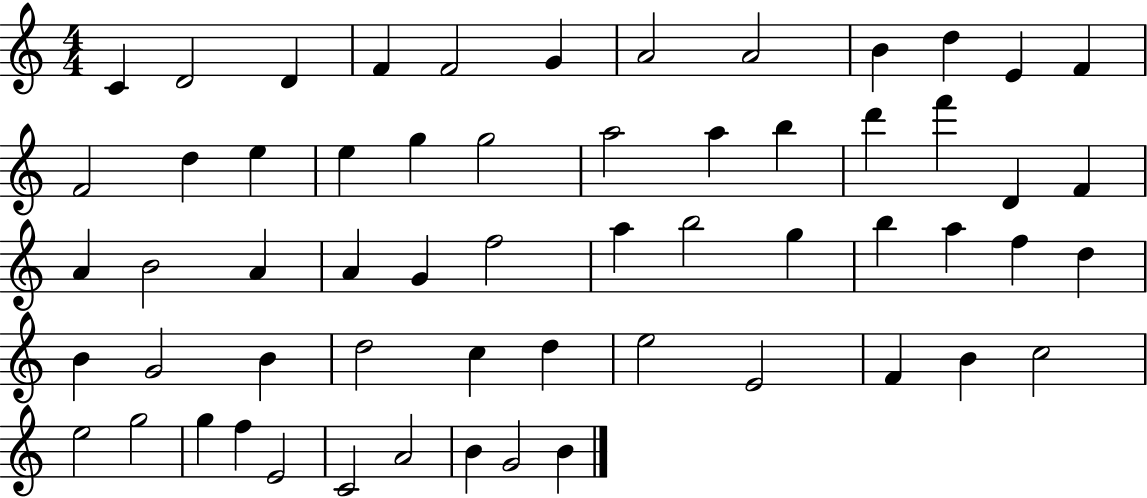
C4/q D4/h D4/q F4/q F4/h G4/q A4/h A4/h B4/q D5/q E4/q F4/q F4/h D5/q E5/q E5/q G5/q G5/h A5/h A5/q B5/q D6/q F6/q D4/q F4/q A4/q B4/h A4/q A4/q G4/q F5/h A5/q B5/h G5/q B5/q A5/q F5/q D5/q B4/q G4/h B4/q D5/h C5/q D5/q E5/h E4/h F4/q B4/q C5/h E5/h G5/h G5/q F5/q E4/h C4/h A4/h B4/q G4/h B4/q